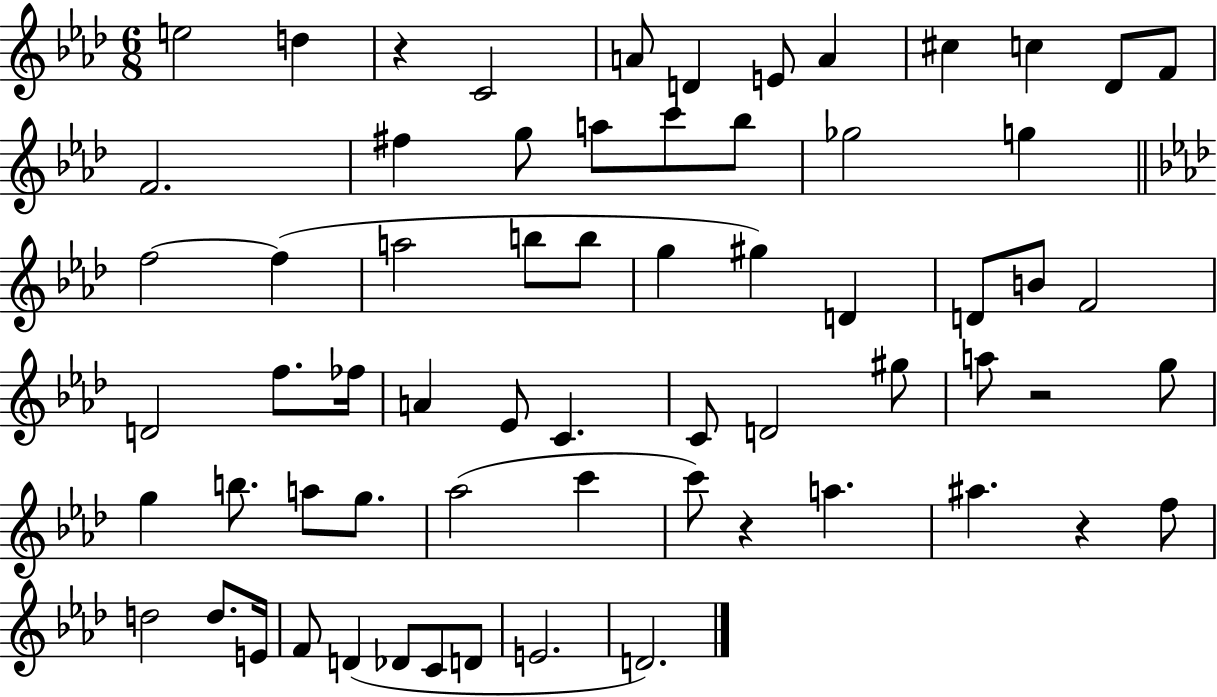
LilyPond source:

{
  \clef treble
  \numericTimeSignature
  \time 6/8
  \key aes \major
  e''2 d''4 | r4 c'2 | a'8 d'4 e'8 a'4 | cis''4 c''4 des'8 f'8 | \break f'2. | fis''4 g''8 a''8 c'''8 bes''8 | ges''2 g''4 | \bar "||" \break \key f \minor f''2~ f''4( | a''2 b''8 b''8 | g''4 gis''4) d'4 | d'8 b'8 f'2 | \break d'2 f''8. fes''16 | a'4 ees'8 c'4. | c'8 d'2 gis''8 | a''8 r2 g''8 | \break g''4 b''8. a''8 g''8. | aes''2( c'''4 | c'''8) r4 a''4. | ais''4. r4 f''8 | \break d''2 d''8. e'16 | f'8 d'4( des'8 c'8 d'8 | e'2. | d'2.) | \break \bar "|."
}